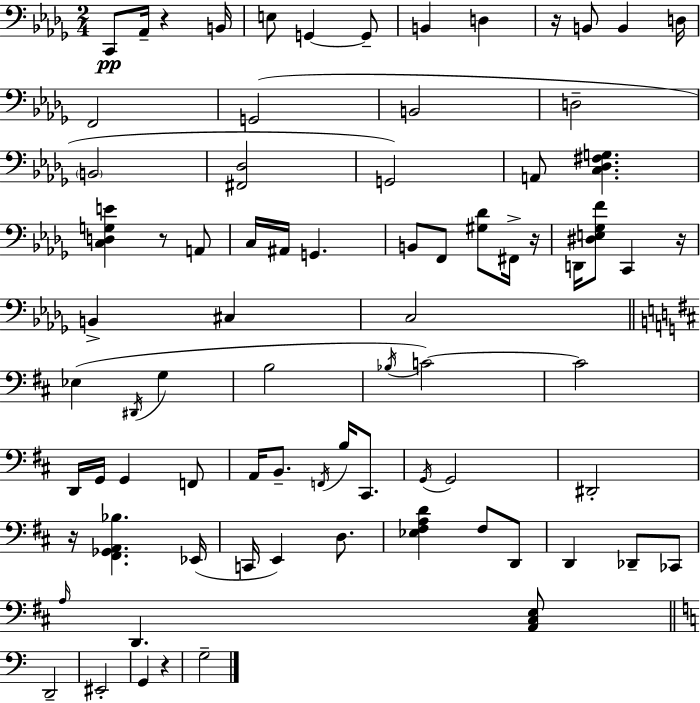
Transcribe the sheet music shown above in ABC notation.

X:1
T:
M:2/4
L:1/8
K:Bbm clef=bass
!pp!C,, !tenuto!A,,/2 z2 =B,,/2 | =E, =G,,2- !tenuto!=G,, | =B,,2 =D,2 | z/2 =B,, =B,,2 =D,/2 |
F,,4 | (=G,,4 | =B,,4 | !tenuto!=D,4 |
=B,,4 | [^F,,D,]4 | =G,,4) | =A,, [C,D,^F,=G,]3 |
[C,=D,=G,=E]2 z =A,, | C,/2 ^A,,/2 =G,,3 | =B,, F,, [^G,D] !accent!^F,,/2 z/2 | =D,,/2 [^D,=E,G,F] C,,2 z/2 |
!accent!=B,,2 ^C,2 | C,4 ||
K:D clef=bass
(_E,2 {/^D,,/2} G,2 | B,4 | {/_B,/2} =C4-) | =C4 |
D,,/2 G,,/2 G,,2 =F,, | A,,/2 !tenuto!B,,3/2 {/=F,,/2} B,/2 C,,3/2 | {/G,,/2} G,,4 | .^D,,4 |
z/2 [F,,_G,,A,,_B,]3 (_E,,/2 | =C,,/2 E,,2) D,3/2 | [_E,F,A,D]2 F, D,, | D,,2 !tenuto!_D,, _C,, |
{A,/2} D,,3 [A,,C,E,] ||
K:C clef=bass
!tenuto!D,,4 | .^E,,4 | G,,2 z2 | !tenuto!G,4 |]